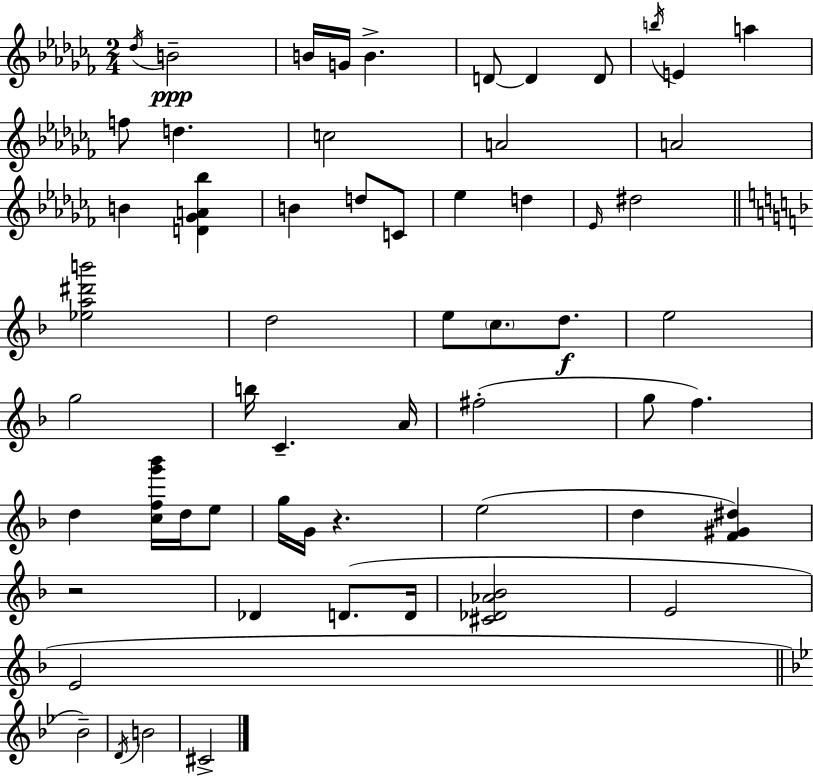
{Db5/s} B4/h B4/s G4/s B4/q. D4/e D4/q D4/e {B5/s} E4/q A5/q F5/e D5/q. C5/h A4/h A4/h B4/q [D4,Gb4,A4,Bb5]/q B4/q D5/e C4/e Eb5/q D5/q {Eb4/s} D#5/h [Eb5,A5,D#6,B6]/h D5/h E5/e C5/e. D5/e. E5/h G5/h B5/s C4/q. A4/s F#5/h G5/e F5/q. D5/q [C5,F5,G6,Bb6]/s D5/s E5/e G5/s G4/s R/q. E5/h D5/q [F4,G#4,D#5]/q R/h Db4/q D4/e. D4/s [C#4,Db4,Ab4,Bb4]/h E4/h E4/h Bb4/h {D4/s} B4/h C#4/h